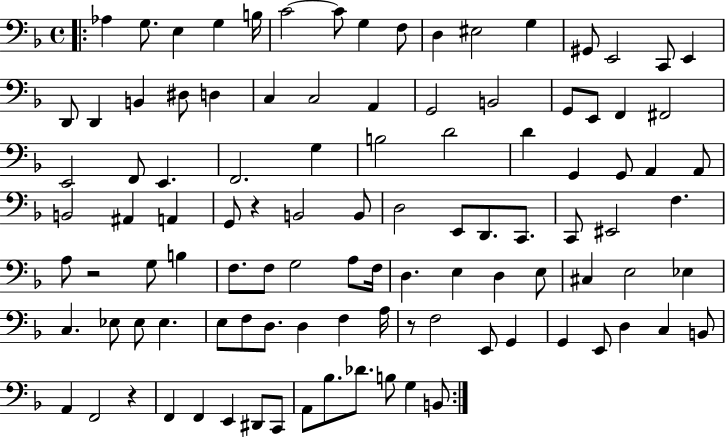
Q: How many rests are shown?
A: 4